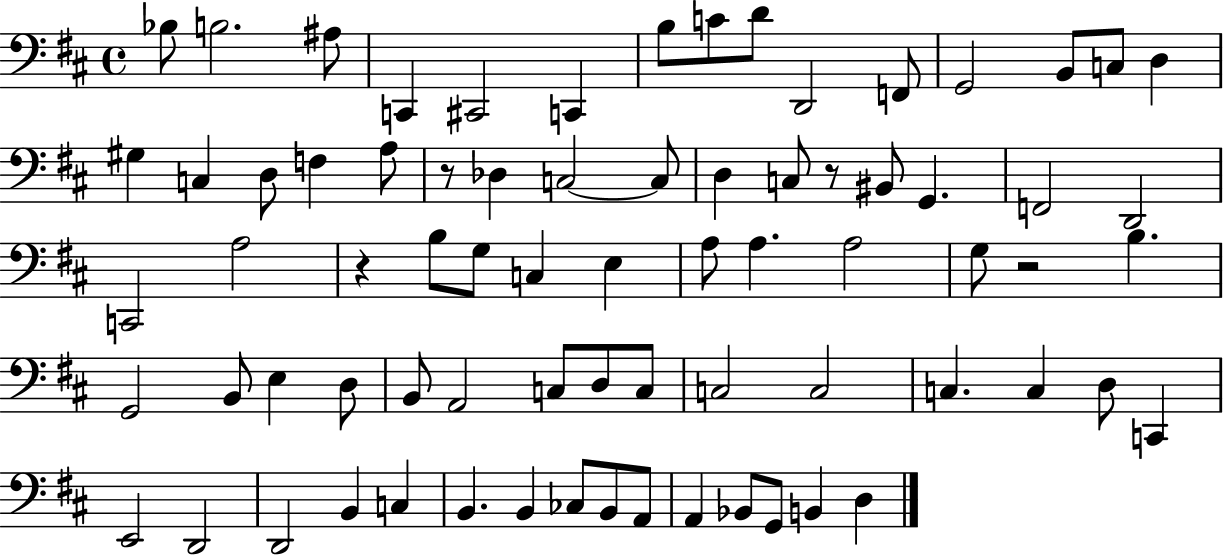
Bb3/e B3/h. A#3/e C2/q C#2/h C2/q B3/e C4/e D4/e D2/h F2/e G2/h B2/e C3/e D3/q G#3/q C3/q D3/e F3/q A3/e R/e Db3/q C3/h C3/e D3/q C3/e R/e B#2/e G2/q. F2/h D2/h C2/h A3/h R/q B3/e G3/e C3/q E3/q A3/e A3/q. A3/h G3/e R/h B3/q. G2/h B2/e E3/q D3/e B2/e A2/h C3/e D3/e C3/e C3/h C3/h C3/q. C3/q D3/e C2/q E2/h D2/h D2/h B2/q C3/q B2/q. B2/q Cb3/e B2/e A2/e A2/q Bb2/e G2/e B2/q D3/q